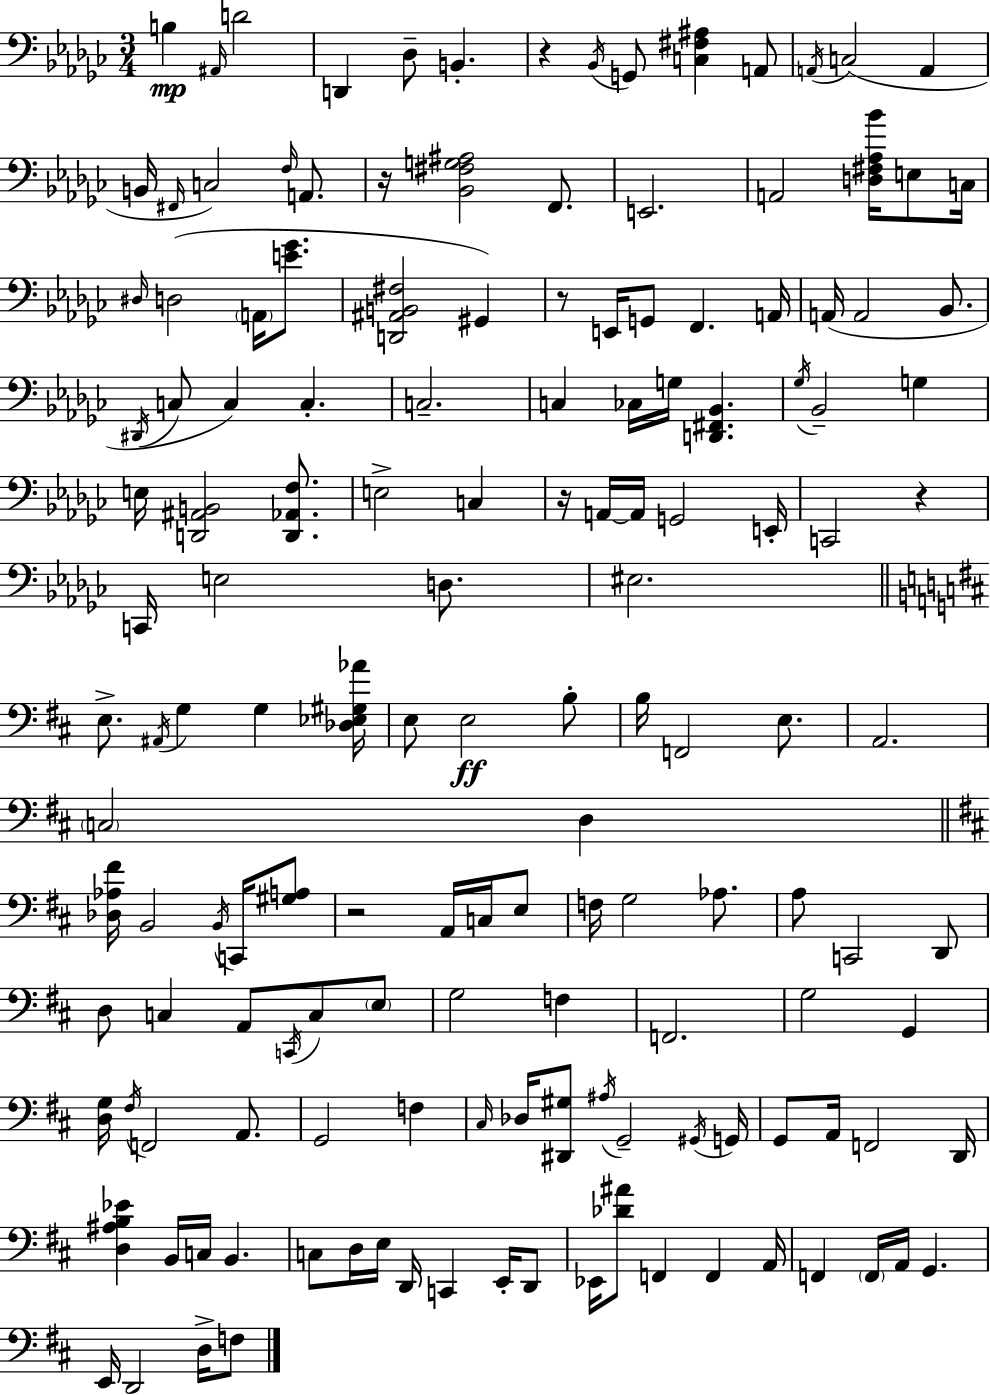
B3/q {A#2/s} D4/h D2/q Db3/e B2/q. R/q {Bb2/s} G2/e [C3,F#3,A#3]/q A2/e {A2/s} C3/h A2/q B2/s {F#2/s} C3/h {F3/s} A2/e. R/s [Bb2,F#3,G3,A#3]/h F2/e. E2/h. A2/h [D3,F#3,Ab3,Bb4]/s E3/e C3/s {D#3/s} D3/h A2/s [E4,Gb4]/e. [D2,A#2,B2,F#3]/h G#2/q R/e E2/s G2/e F2/q. A2/s A2/s A2/h Bb2/e. {D#2/s} C3/e C3/q C3/q. C3/h. C3/q Cb3/s G3/s [D2,F#2,Bb2]/q. {Gb3/s} Bb2/h G3/q E3/s [D2,A#2,B2]/h [D2,Ab2,F3]/e. E3/h C3/q R/s A2/s A2/s G2/h E2/s C2/h R/q C2/s E3/h D3/e. E#3/h. E3/e. {A#2/s} G3/q G3/q [Db3,Eb3,G#3,Ab4]/s E3/e E3/h B3/e B3/s F2/h E3/e. A2/h. C3/h D3/q [Db3,Ab3,F#4]/s B2/h {B2/s} C2/s [G#3,A3]/e R/h A2/s C3/s E3/e F3/s G3/h Ab3/e. A3/e C2/h D2/e D3/e C3/q A2/e {C2/s} C3/e E3/e G3/h F3/q F2/h. G3/h G2/q [D3,G3]/s {F#3/s} F2/h A2/e. G2/h F3/q {C#3/s} Db3/s [D#2,G#3]/e {A#3/s} G2/h {G#2/s} G2/s G2/e A2/s F2/h D2/s [D3,A#3,B3,Eb4]/q B2/s C3/s B2/q. C3/e D3/s E3/s D2/s C2/q E2/s D2/e Eb2/s [Db4,A#4]/e F2/q F2/q A2/s F2/q F2/s A2/s G2/q. E2/s D2/h D3/s F3/e